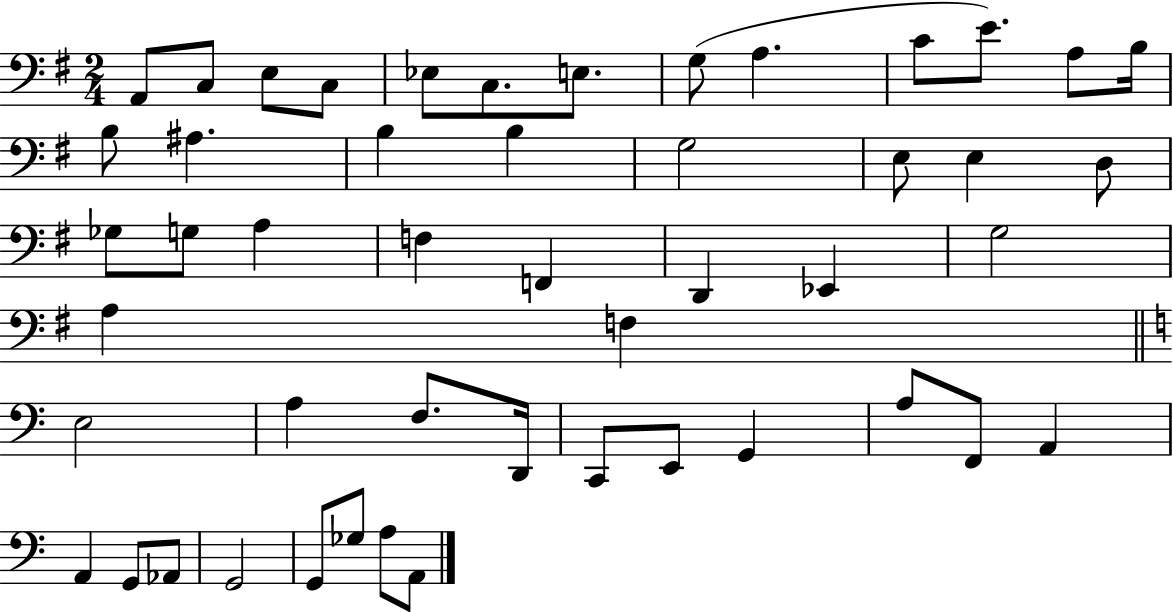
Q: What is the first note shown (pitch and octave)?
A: A2